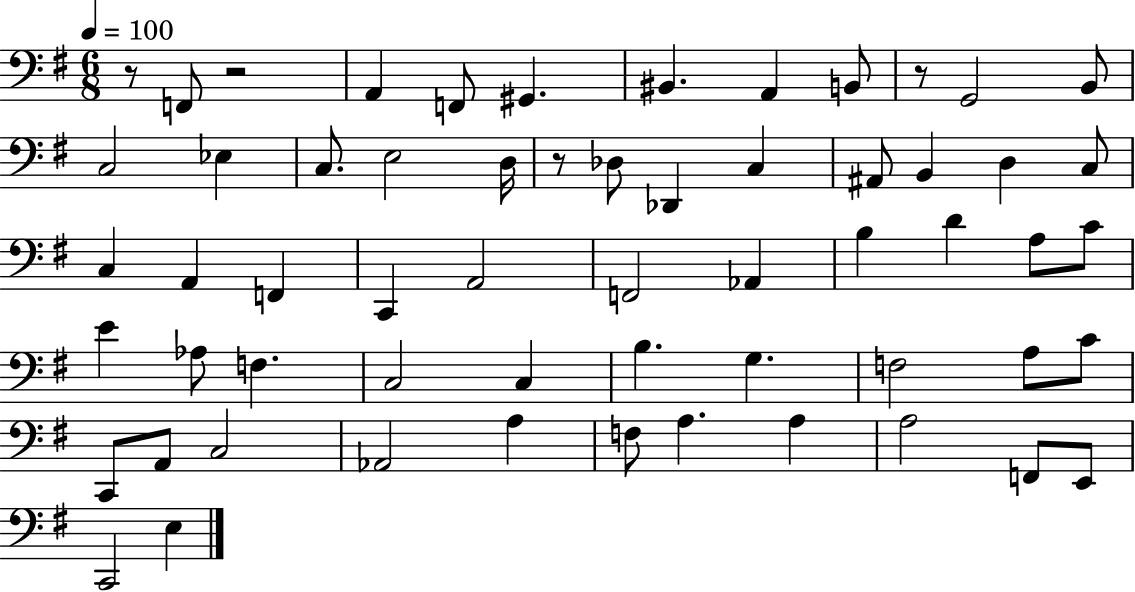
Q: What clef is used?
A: bass